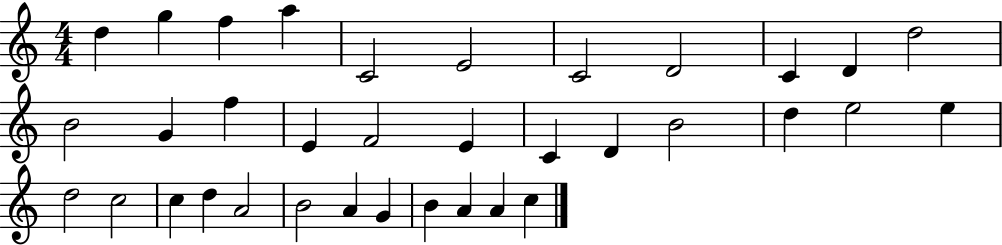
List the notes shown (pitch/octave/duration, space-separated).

D5/q G5/q F5/q A5/q C4/h E4/h C4/h D4/h C4/q D4/q D5/h B4/h G4/q F5/q E4/q F4/h E4/q C4/q D4/q B4/h D5/q E5/h E5/q D5/h C5/h C5/q D5/q A4/h B4/h A4/q G4/q B4/q A4/q A4/q C5/q